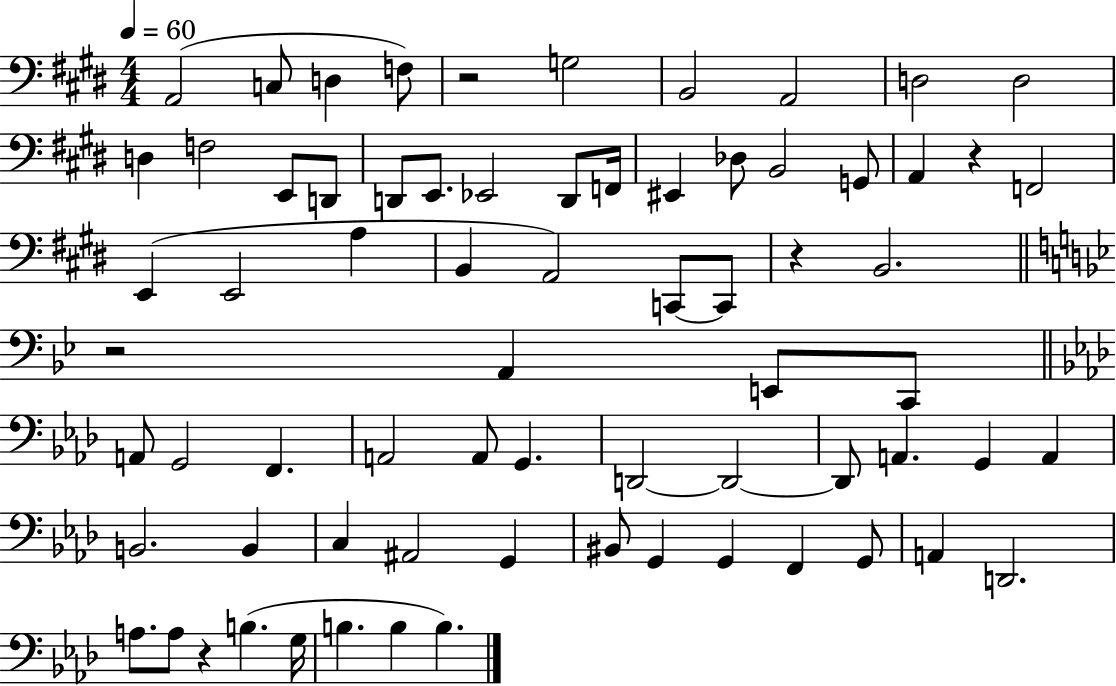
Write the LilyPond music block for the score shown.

{
  \clef bass
  \numericTimeSignature
  \time 4/4
  \key e \major
  \tempo 4 = 60
  a,2( c8 d4 f8) | r2 g2 | b,2 a,2 | d2 d2 | \break d4 f2 e,8 d,8 | d,8 e,8. ees,2 d,8 f,16 | eis,4 des8 b,2 g,8 | a,4 r4 f,2 | \break e,4( e,2 a4 | b,4 a,2) c,8~ c,8 | r4 b,2. | \bar "||" \break \key bes \major r2 a,4 e,8 c,8 | \bar "||" \break \key f \minor a,8 g,2 f,4. | a,2 a,8 g,4. | d,2~ d,2~ | d,8 a,4. g,4 a,4 | \break b,2. b,4 | c4 ais,2 g,4 | bis,8 g,4 g,4 f,4 g,8 | a,4 d,2. | \break a8. a8 r4 b4.( g16 | b4. b4 b4.) | \bar "|."
}